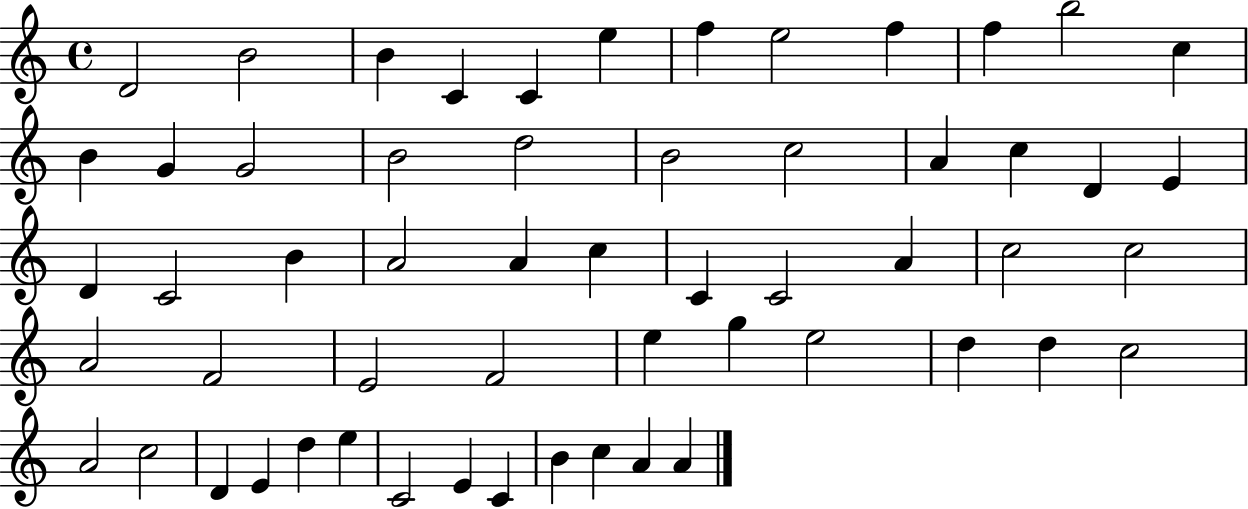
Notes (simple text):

D4/h B4/h B4/q C4/q C4/q E5/q F5/q E5/h F5/q F5/q B5/h C5/q B4/q G4/q G4/h B4/h D5/h B4/h C5/h A4/q C5/q D4/q E4/q D4/q C4/h B4/q A4/h A4/q C5/q C4/q C4/h A4/q C5/h C5/h A4/h F4/h E4/h F4/h E5/q G5/q E5/h D5/q D5/q C5/h A4/h C5/h D4/q E4/q D5/q E5/q C4/h E4/q C4/q B4/q C5/q A4/q A4/q